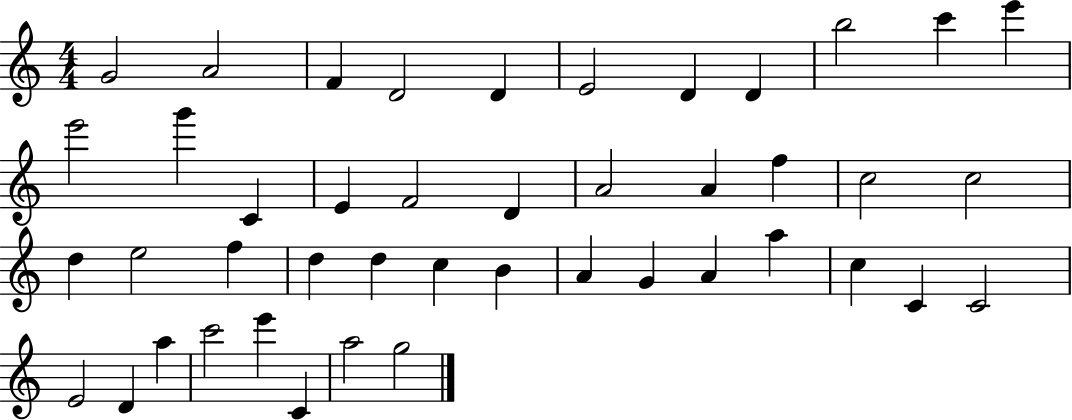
{
  \clef treble
  \numericTimeSignature
  \time 4/4
  \key c \major
  g'2 a'2 | f'4 d'2 d'4 | e'2 d'4 d'4 | b''2 c'''4 e'''4 | \break e'''2 g'''4 c'4 | e'4 f'2 d'4 | a'2 a'4 f''4 | c''2 c''2 | \break d''4 e''2 f''4 | d''4 d''4 c''4 b'4 | a'4 g'4 a'4 a''4 | c''4 c'4 c'2 | \break e'2 d'4 a''4 | c'''2 e'''4 c'4 | a''2 g''2 | \bar "|."
}